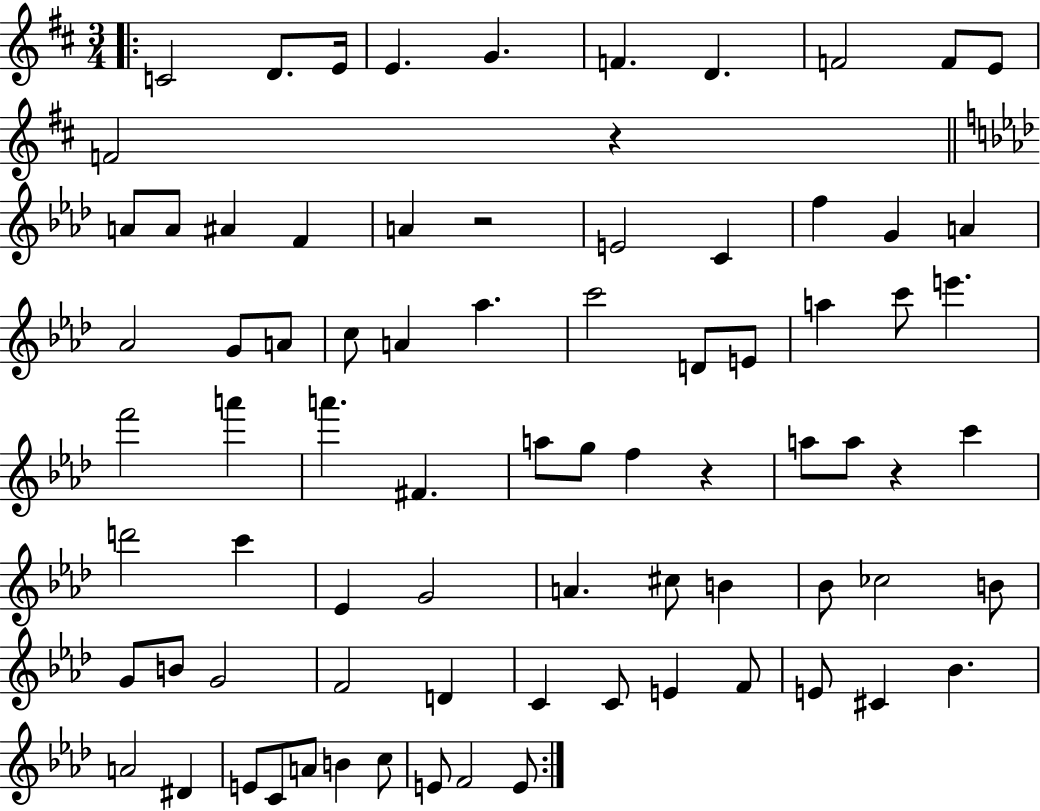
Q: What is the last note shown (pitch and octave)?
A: E4